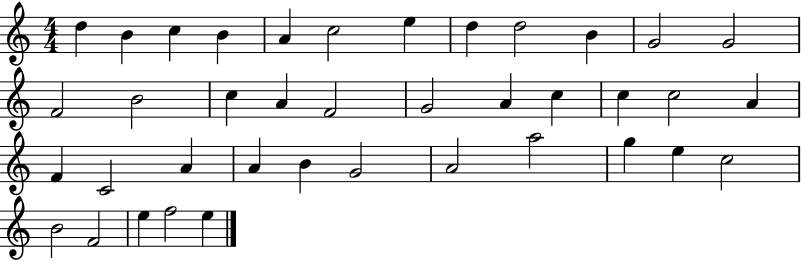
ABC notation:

X:1
T:
M:4/4
L:1/8
K:C
d2 B2 c2 B2 | A2 c4 e2 | d2 d4 B2 | G4 G4 |
F4 B4 | c2 A2 F4 | G4 A2 c2 | c2 c4 A2 |
F2 C4 A2 | A2 B2 G4 | A4 a4 | g2 e2 c4 |
B4 F4 | e2 f4 e2 |]